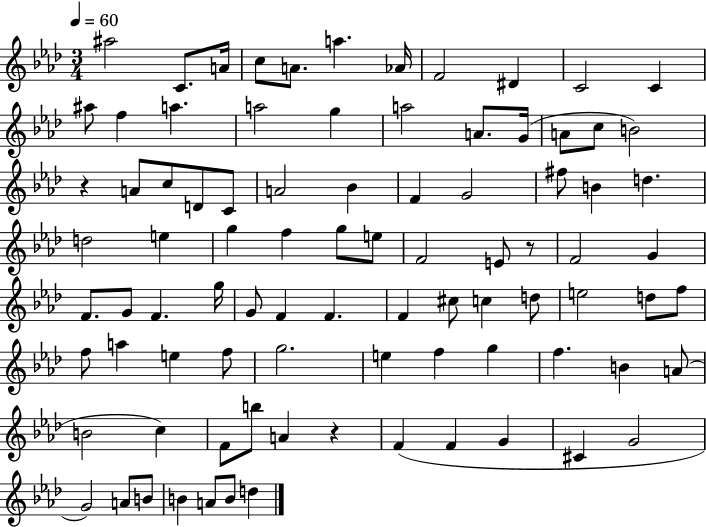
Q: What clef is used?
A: treble